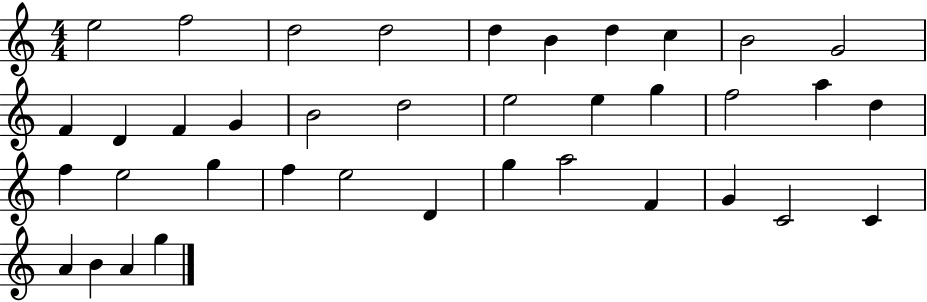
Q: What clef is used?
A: treble